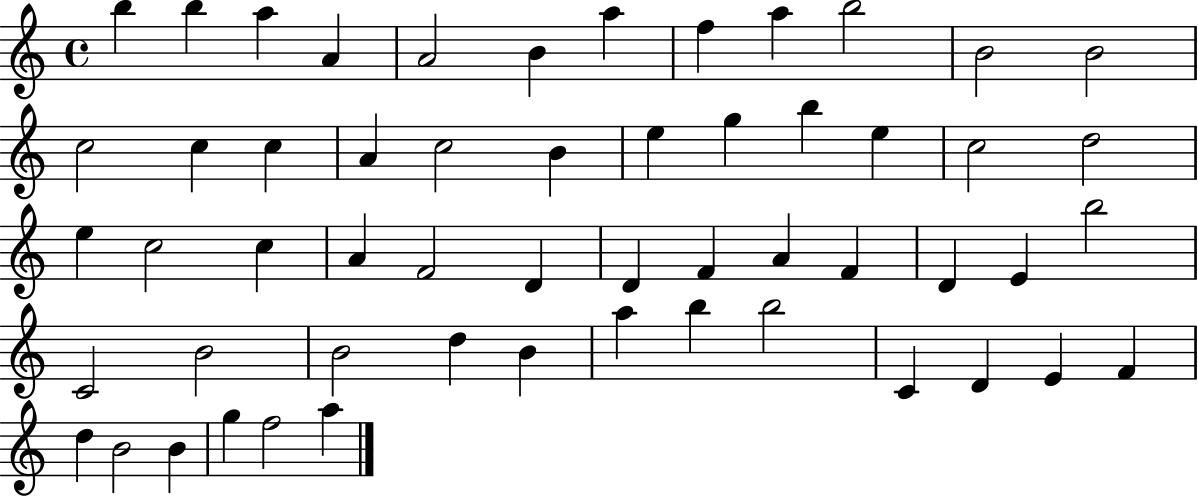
B5/q B5/q A5/q A4/q A4/h B4/q A5/q F5/q A5/q B5/h B4/h B4/h C5/h C5/q C5/q A4/q C5/h B4/q E5/q G5/q B5/q E5/q C5/h D5/h E5/q C5/h C5/q A4/q F4/h D4/q D4/q F4/q A4/q F4/q D4/q E4/q B5/h C4/h B4/h B4/h D5/q B4/q A5/q B5/q B5/h C4/q D4/q E4/q F4/q D5/q B4/h B4/q G5/q F5/h A5/q